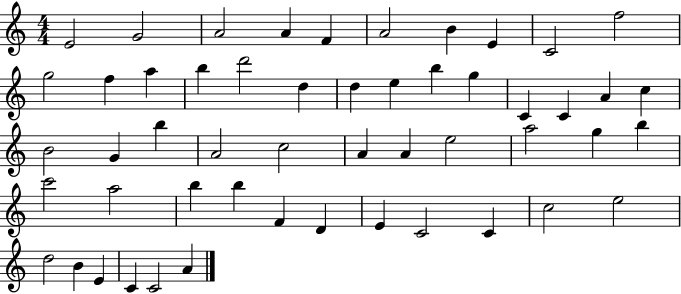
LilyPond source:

{
  \clef treble
  \numericTimeSignature
  \time 4/4
  \key c \major
  e'2 g'2 | a'2 a'4 f'4 | a'2 b'4 e'4 | c'2 f''2 | \break g''2 f''4 a''4 | b''4 d'''2 d''4 | d''4 e''4 b''4 g''4 | c'4 c'4 a'4 c''4 | \break b'2 g'4 b''4 | a'2 c''2 | a'4 a'4 e''2 | a''2 g''4 b''4 | \break c'''2 a''2 | b''4 b''4 f'4 d'4 | e'4 c'2 c'4 | c''2 e''2 | \break d''2 b'4 e'4 | c'4 c'2 a'4 | \bar "|."
}